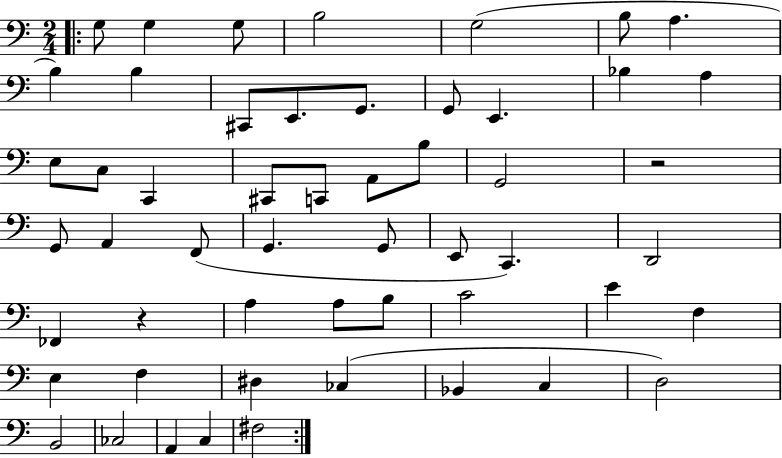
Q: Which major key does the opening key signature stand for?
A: C major